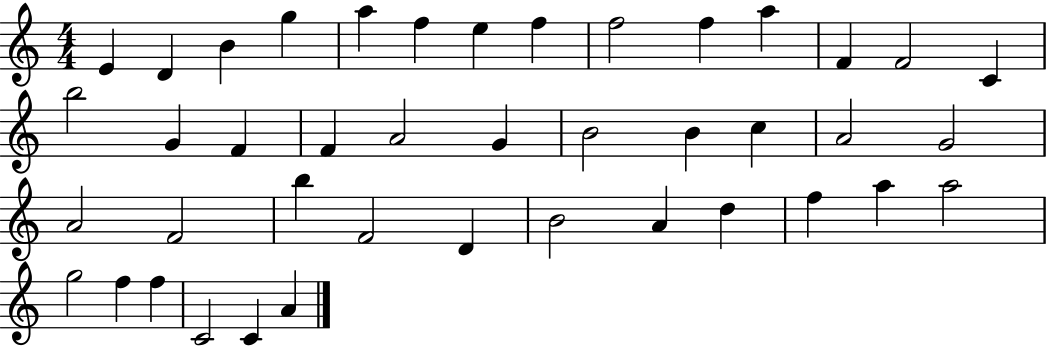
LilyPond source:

{
  \clef treble
  \numericTimeSignature
  \time 4/4
  \key c \major
  e'4 d'4 b'4 g''4 | a''4 f''4 e''4 f''4 | f''2 f''4 a''4 | f'4 f'2 c'4 | \break b''2 g'4 f'4 | f'4 a'2 g'4 | b'2 b'4 c''4 | a'2 g'2 | \break a'2 f'2 | b''4 f'2 d'4 | b'2 a'4 d''4 | f''4 a''4 a''2 | \break g''2 f''4 f''4 | c'2 c'4 a'4 | \bar "|."
}